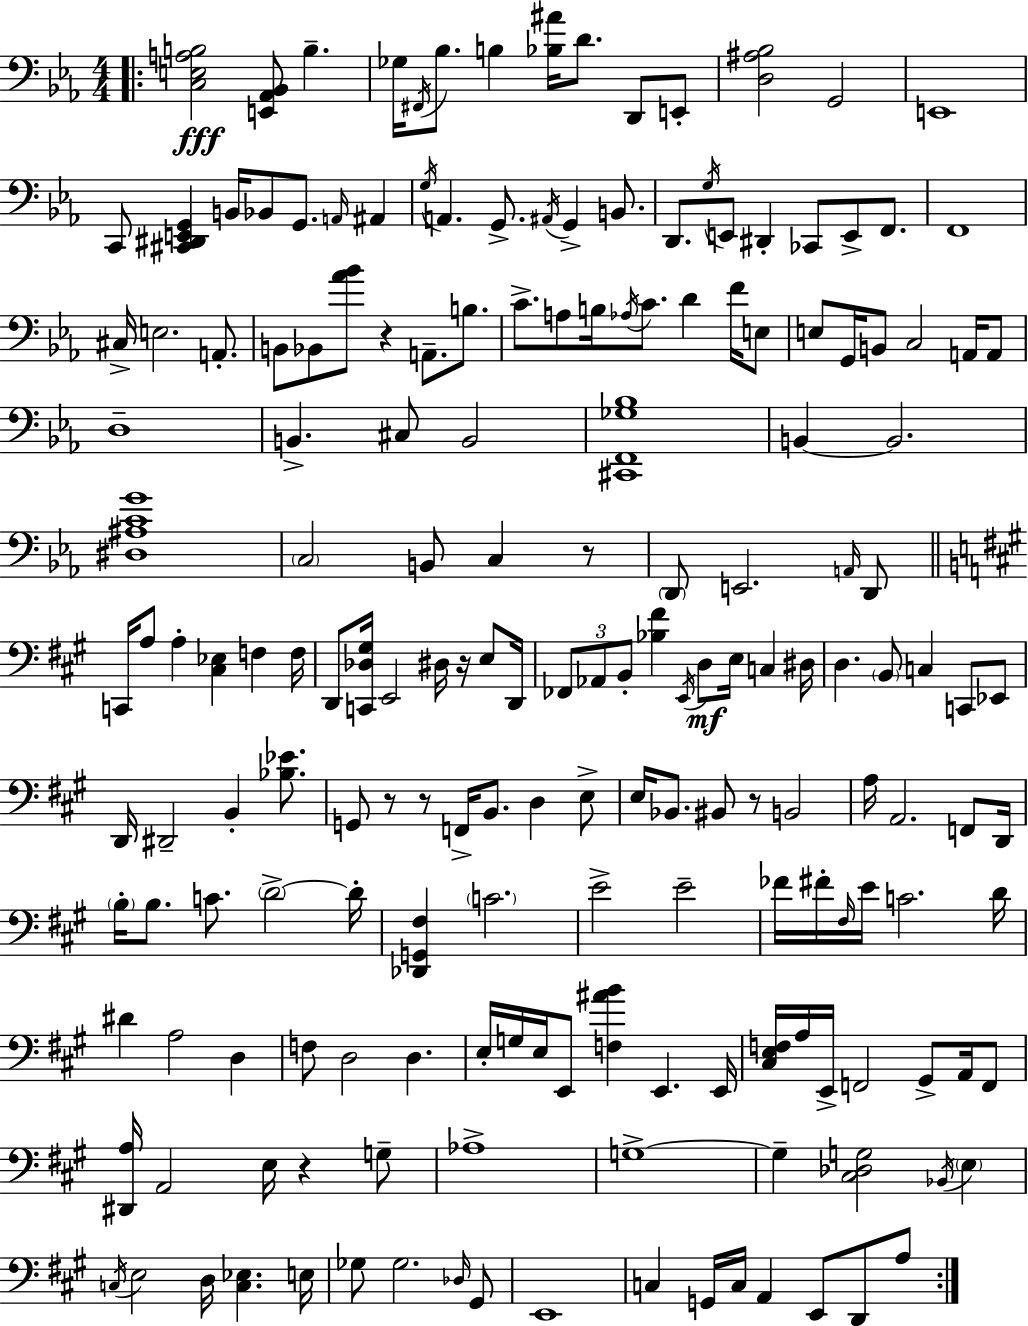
{
  \clef bass
  \numericTimeSignature
  \time 4/4
  \key c \minor
  \repeat volta 2 { \bar ".|:" <c e a b>2\fff <e, aes, bes,>8 b4.-- | ges16 \acciaccatura { fis,16 } bes8. b4 <bes ais'>16 d'8. d,8 e,8-. | <d ais bes>2 g,2 | e,1 | \break c,8 <cis, dis, e, g,>4 b,16 bes,8 g,8. \grace { a,16 } ais,4 | \acciaccatura { g16 } a,4. g,8.-> \acciaccatura { ais,16 } g,4-> b,8. | d,8. \acciaccatura { g16 } e,8 dis,4-. ces,8 e,8-> f,8. | f,1 | \break cis16-> e2. a,8.-. | b,8 bes,8 <aes' bes'>8 r4 a,8.-- b8. | c'8.-> a8 b16 \acciaccatura { aes16 } c'8. d'4 f'16 e8 | e8 g,16 b,8 c2 a,16 a,8 | \break d1-- | b,4.-> cis8 b,2 | <cis, f, ges bes>1 | b,4~ b,2. | \break <dis ais c' g'>1 | \parenthesize c2 b,8 c4 r8 | \parenthesize d,8 e,2. \grace { a,16 } d,8 | \bar "||" \break \key a \major c,16 a8 a4-. <cis ees>4 f4 f16 | d,8 <c, des gis>16 e,2 dis16 r16 e8 d,16 | \tuplet 3/2 { fes,8 aes,8 b,8-. } <bes fis'>4 \acciaccatura { e,16 } d8\mf e16 c4 dis16 | d4. \parenthesize b,8 c4 c,8 ees,8 | \break d,16 dis,2-- b,4-. <bes ees'>8. | g,8 r8 r8 f,16-> b,8. d4 e8-> | e16 bes,8. bis,8 r8 b,2 | a16 a,2. f,8 d,16 | \break \parenthesize b16-. b8. c'8. \parenthesize d'2->~ d'16-. | <des, g, fis>4 \parenthesize c'2. | e'2-> e'2-- | fes'16 fis'16-. \grace { fis16 } e'16 c'2. d'16 | \break dis'4 a2 d4 | f8 d2 d4. | e16-. g16 e16 e,8 <f ais' b'>4 e,4. e,16 | <cis e f>16 a16 e,16-> f,2 gis,8-> a,16 f,8 | \break <dis, a>16 a,2 e16 r4 g8-- | aes1-> | g1->~ | g4-- <cis des g>2 \acciaccatura { bes,16 } \parenthesize e4 | \break \acciaccatura { c16 } e2 d16 <c ees>4. e16 | ges8 ges2. \grace { des16 } gis,8 | e,1 | c4 g,16 c16 a,4 e,8 d,8 a8 | \break }
}